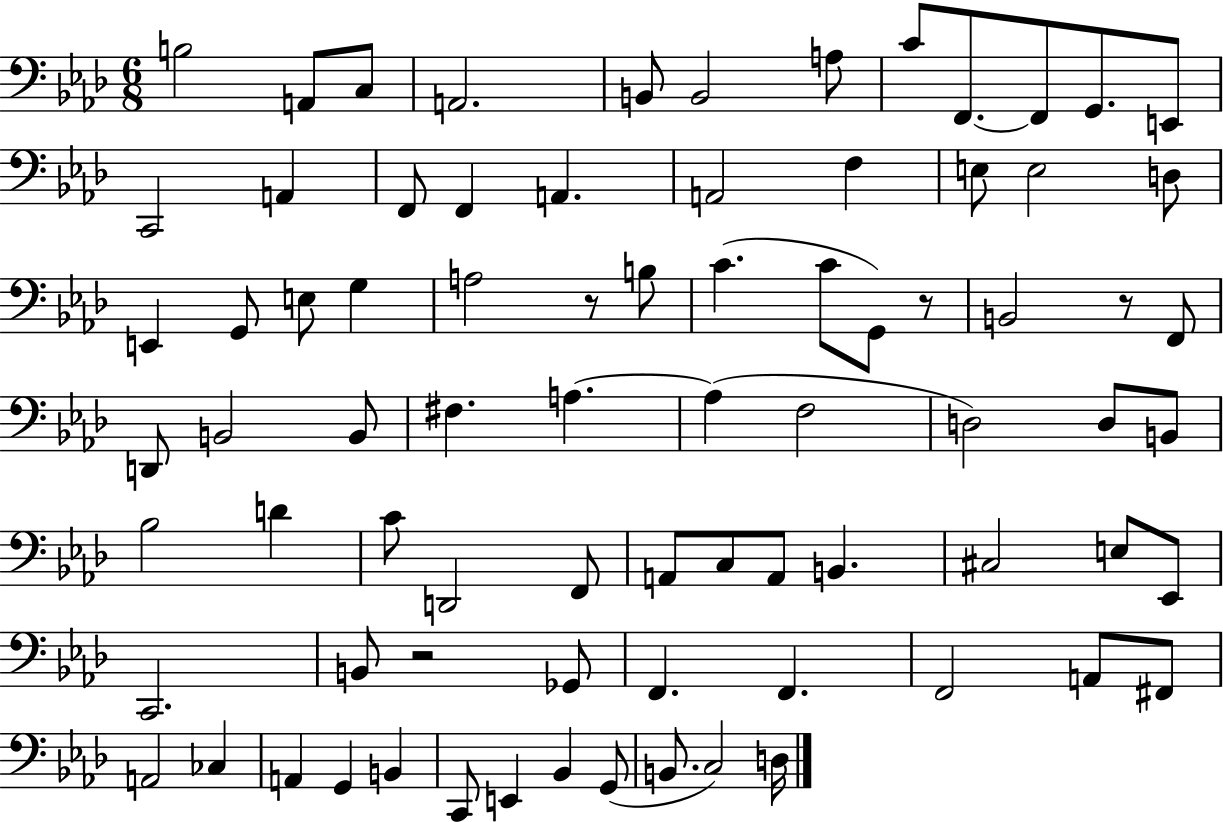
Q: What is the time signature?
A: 6/8